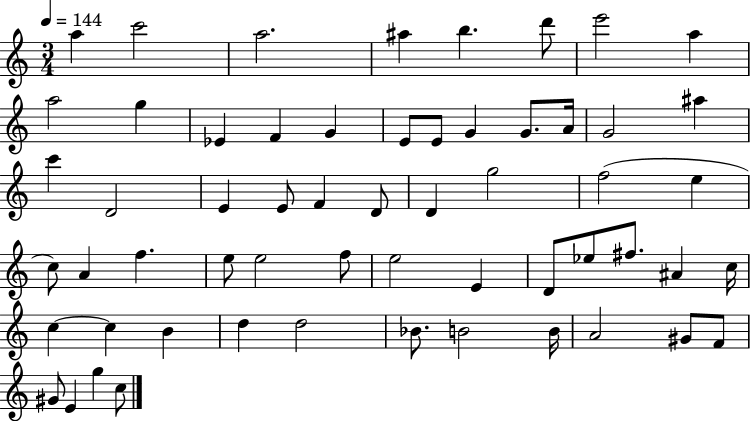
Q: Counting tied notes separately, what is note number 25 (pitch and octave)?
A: F4